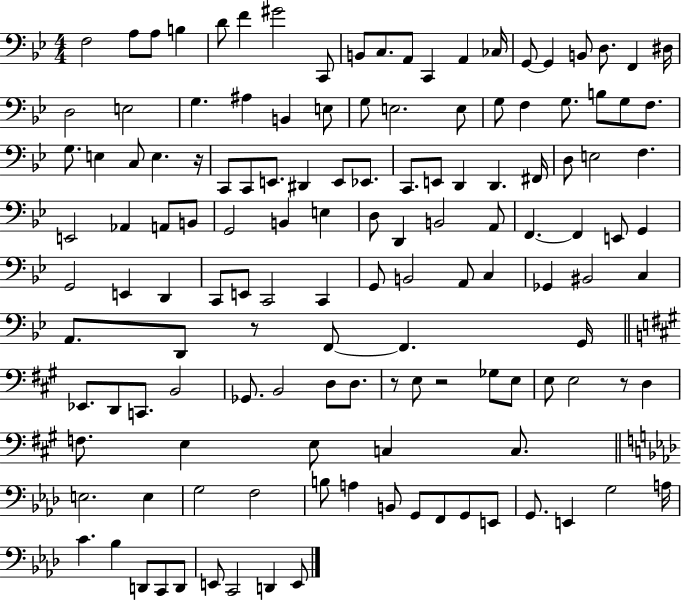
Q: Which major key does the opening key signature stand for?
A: Bb major